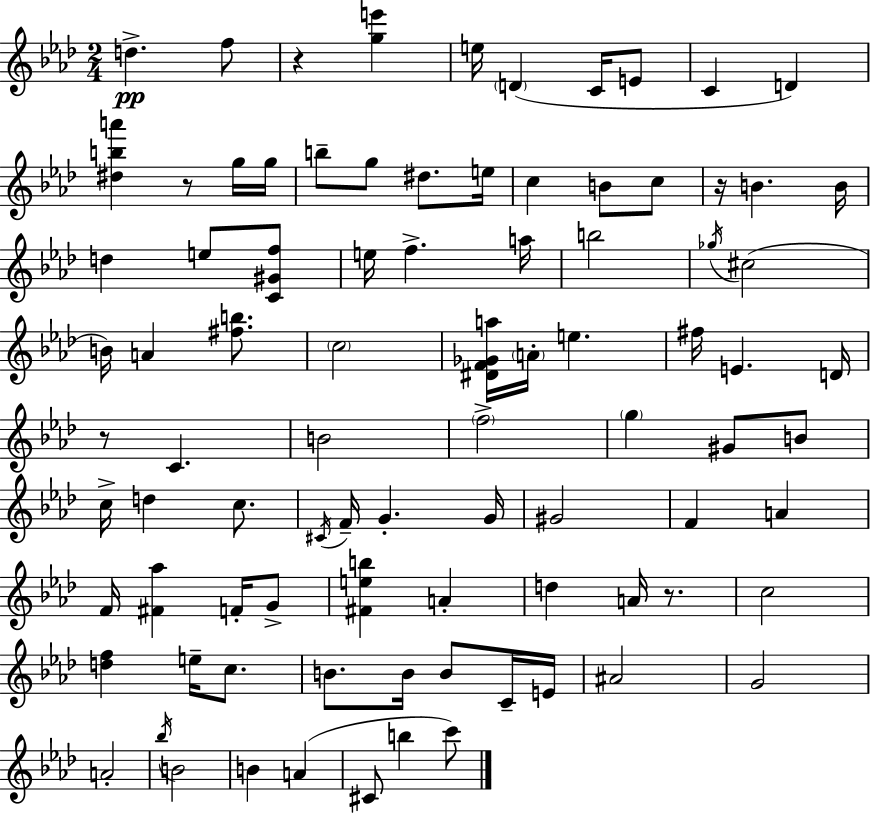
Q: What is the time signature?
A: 2/4